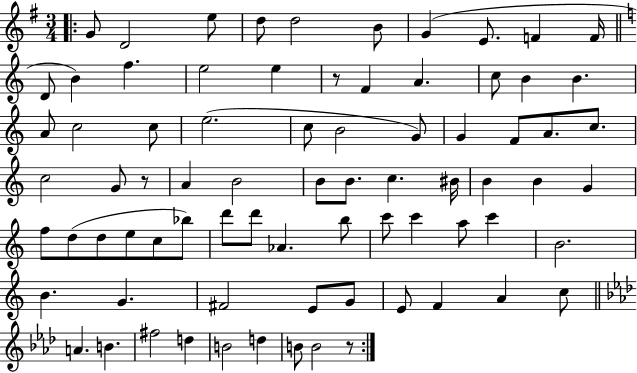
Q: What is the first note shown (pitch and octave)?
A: G4